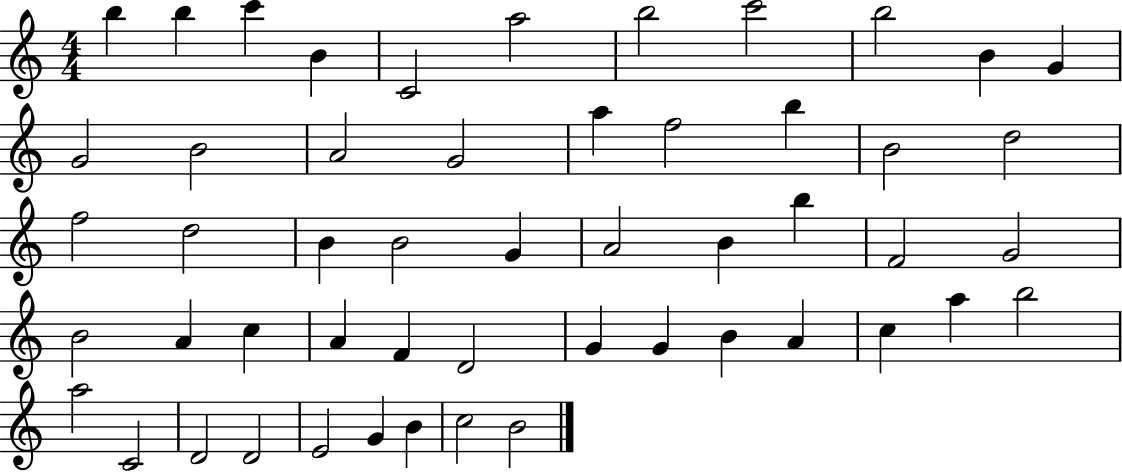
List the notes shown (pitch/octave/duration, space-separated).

B5/q B5/q C6/q B4/q C4/h A5/h B5/h C6/h B5/h B4/q G4/q G4/h B4/h A4/h G4/h A5/q F5/h B5/q B4/h D5/h F5/h D5/h B4/q B4/h G4/q A4/h B4/q B5/q F4/h G4/h B4/h A4/q C5/q A4/q F4/q D4/h G4/q G4/q B4/q A4/q C5/q A5/q B5/h A5/h C4/h D4/h D4/h E4/h G4/q B4/q C5/h B4/h